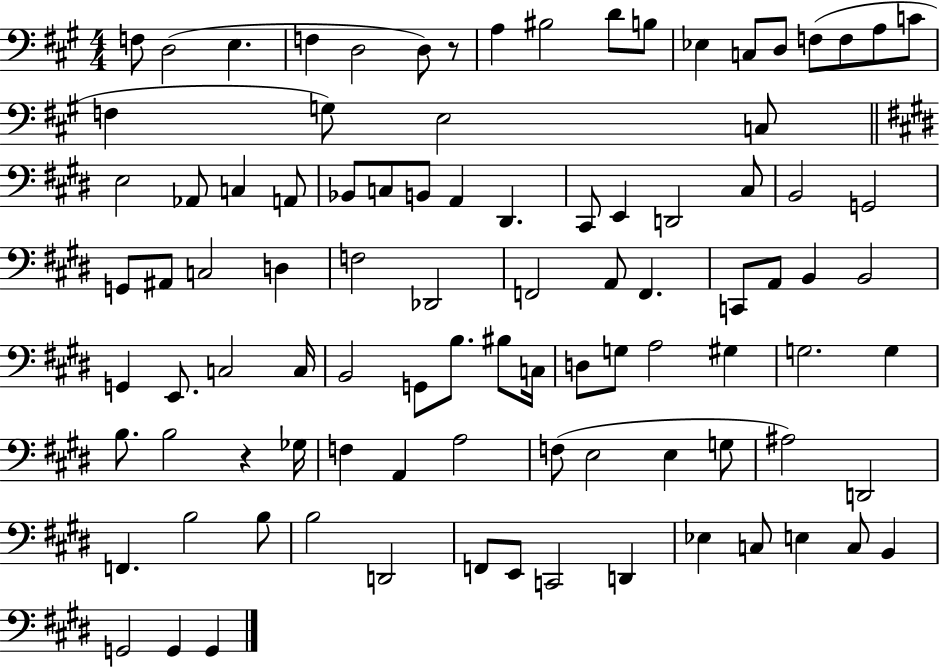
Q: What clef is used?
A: bass